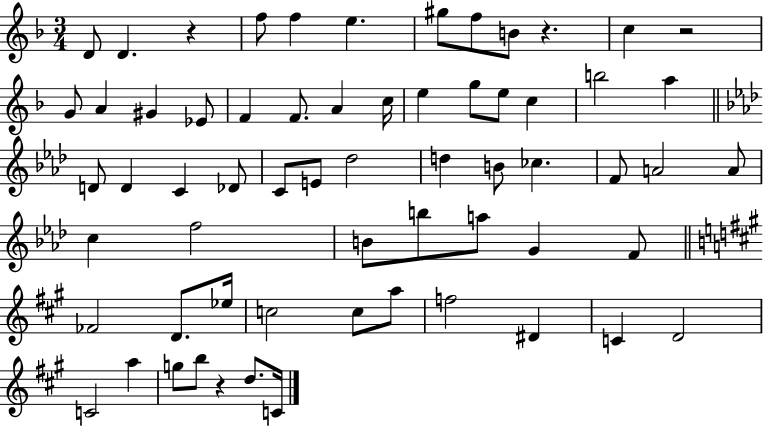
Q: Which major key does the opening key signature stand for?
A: F major